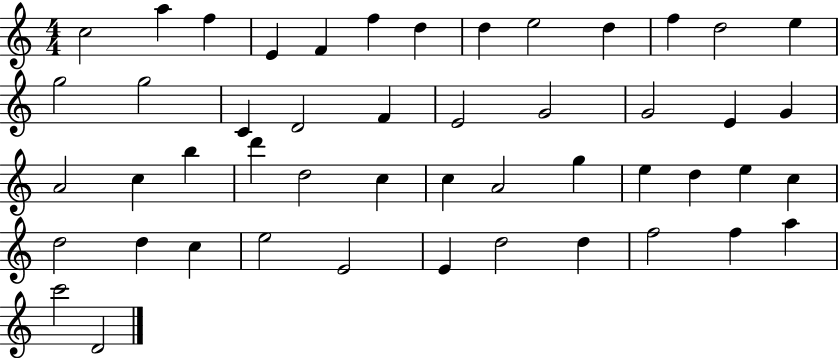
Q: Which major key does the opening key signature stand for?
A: C major